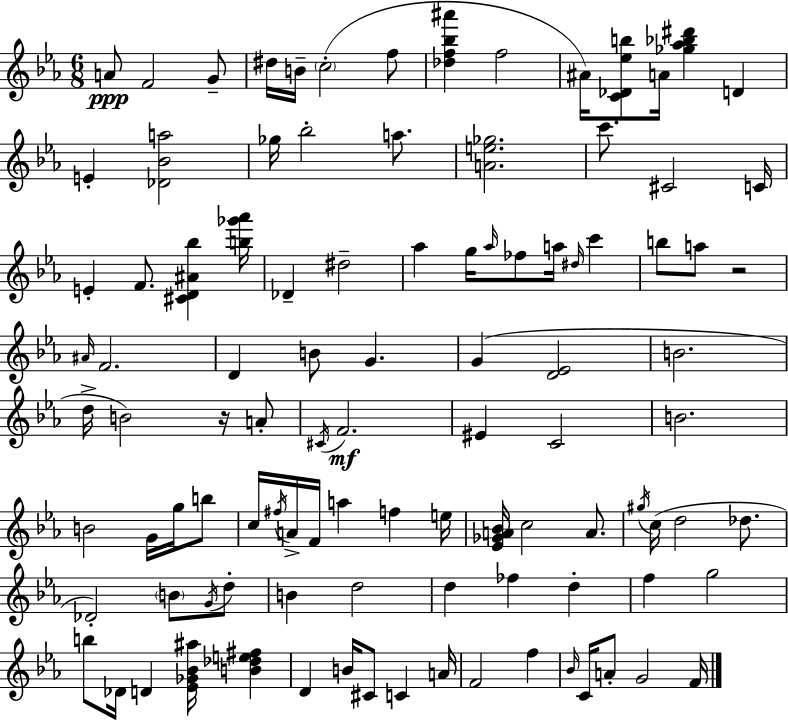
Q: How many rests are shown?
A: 2